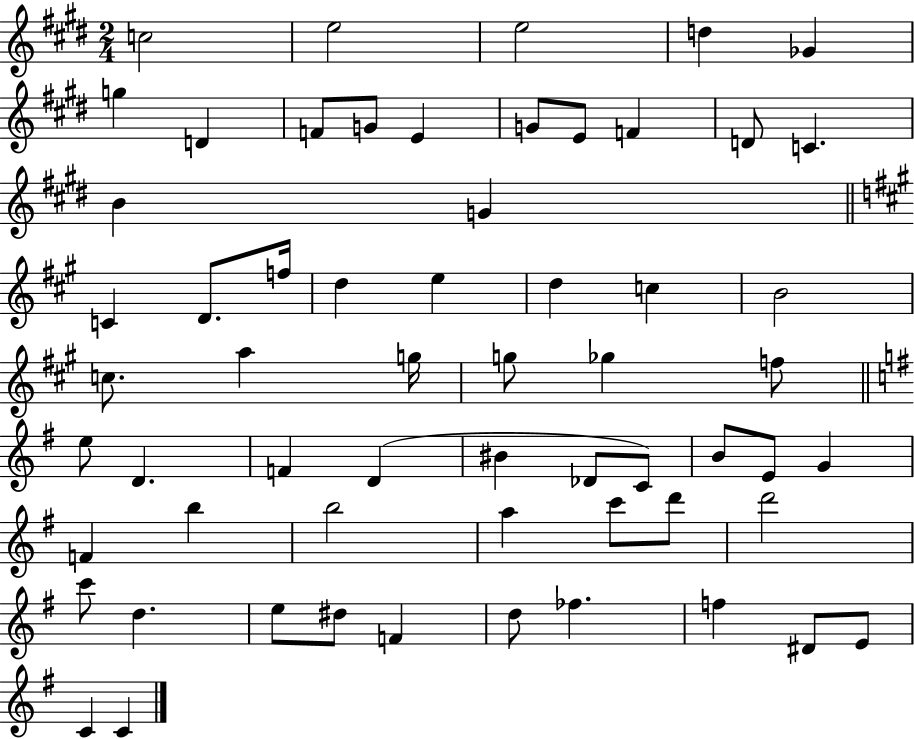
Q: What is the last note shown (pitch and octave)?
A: C4